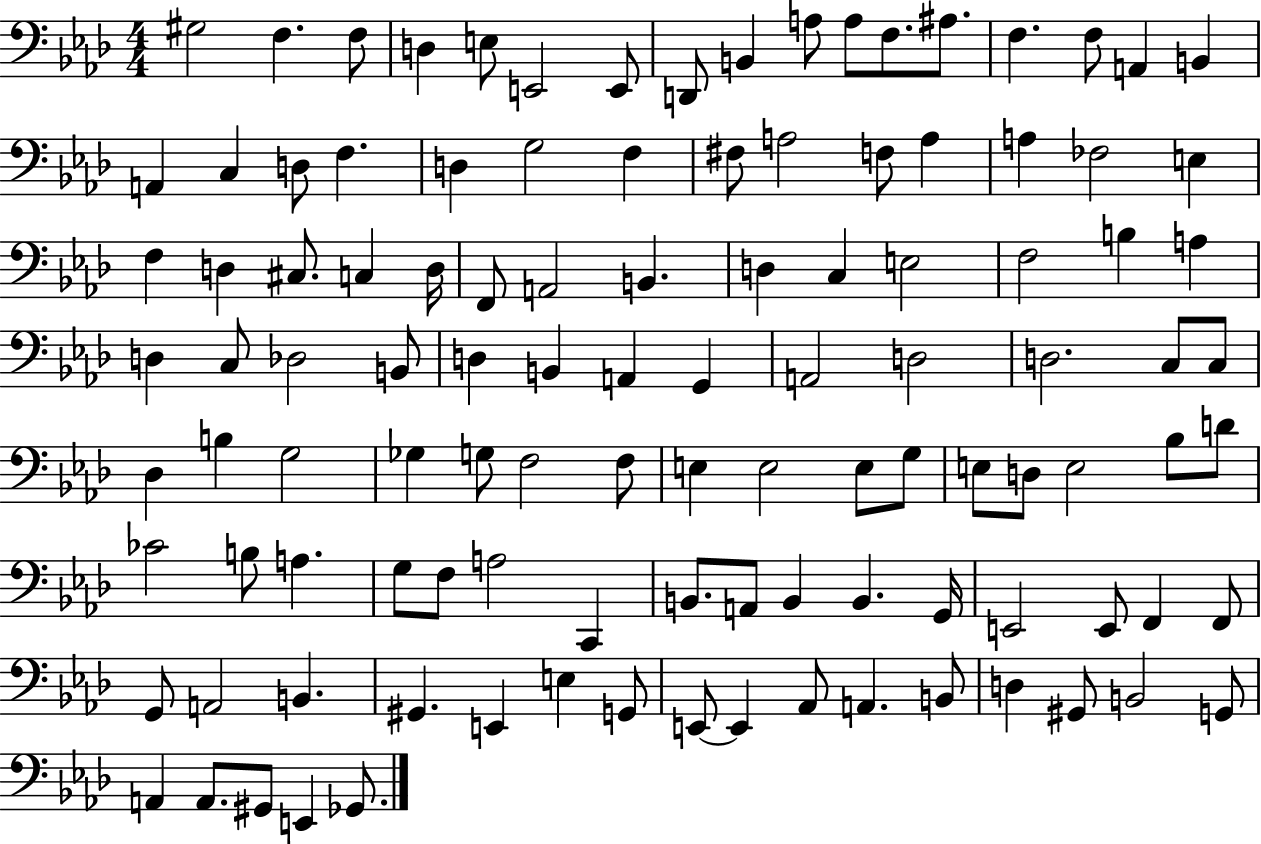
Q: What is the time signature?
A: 4/4